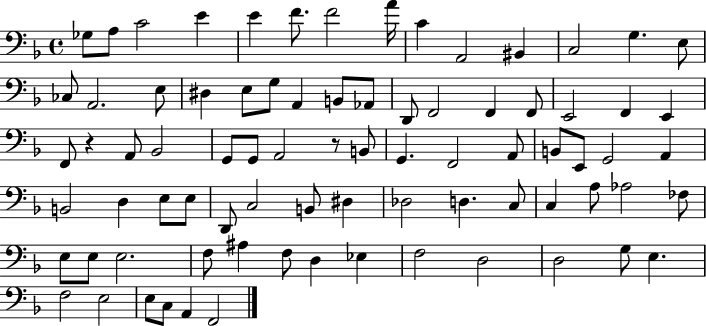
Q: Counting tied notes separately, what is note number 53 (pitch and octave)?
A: Db3